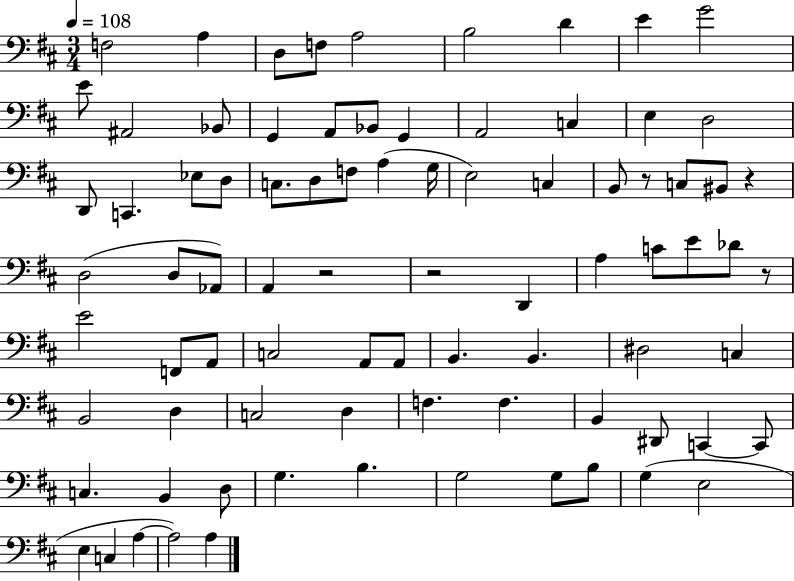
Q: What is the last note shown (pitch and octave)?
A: A3